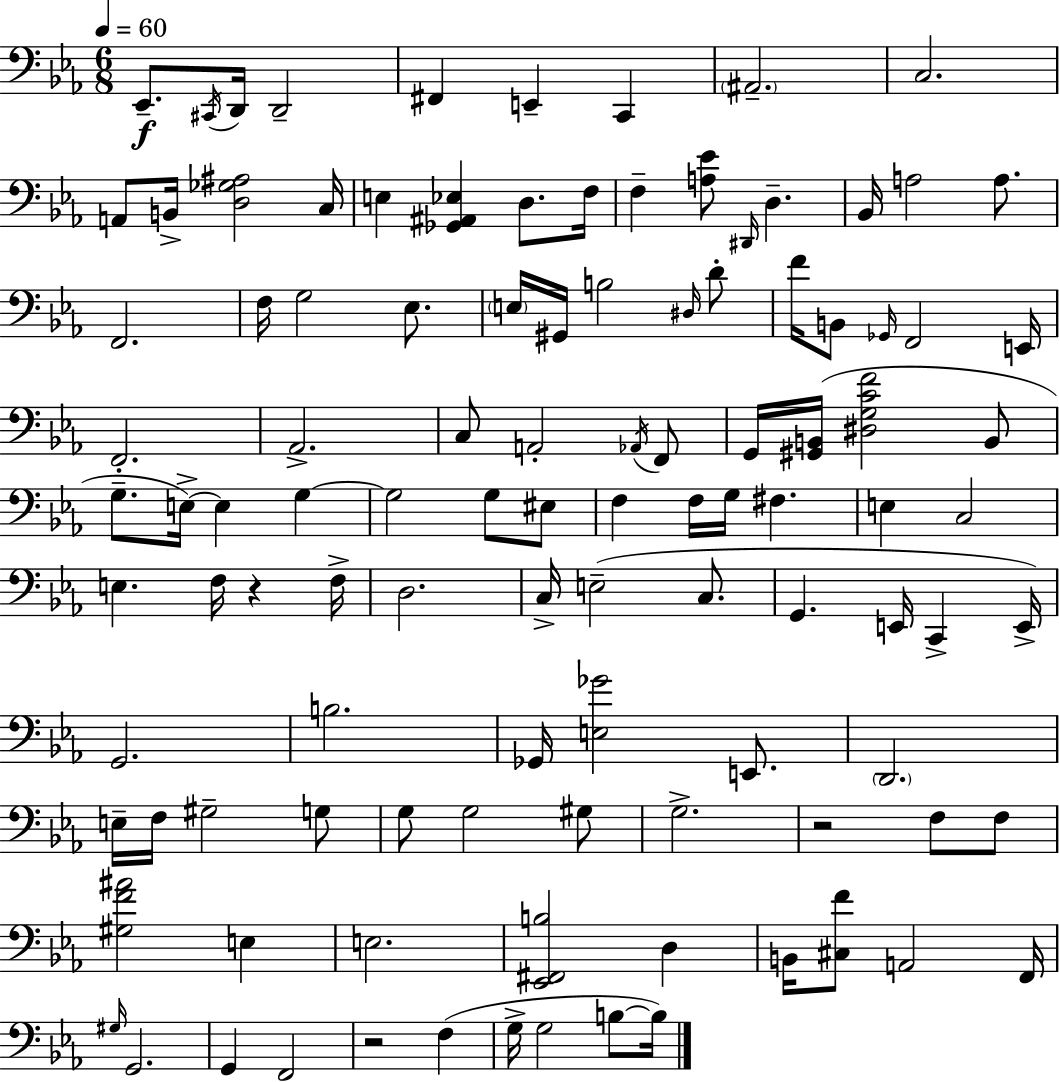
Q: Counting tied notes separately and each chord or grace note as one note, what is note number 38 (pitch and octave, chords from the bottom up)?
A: E2